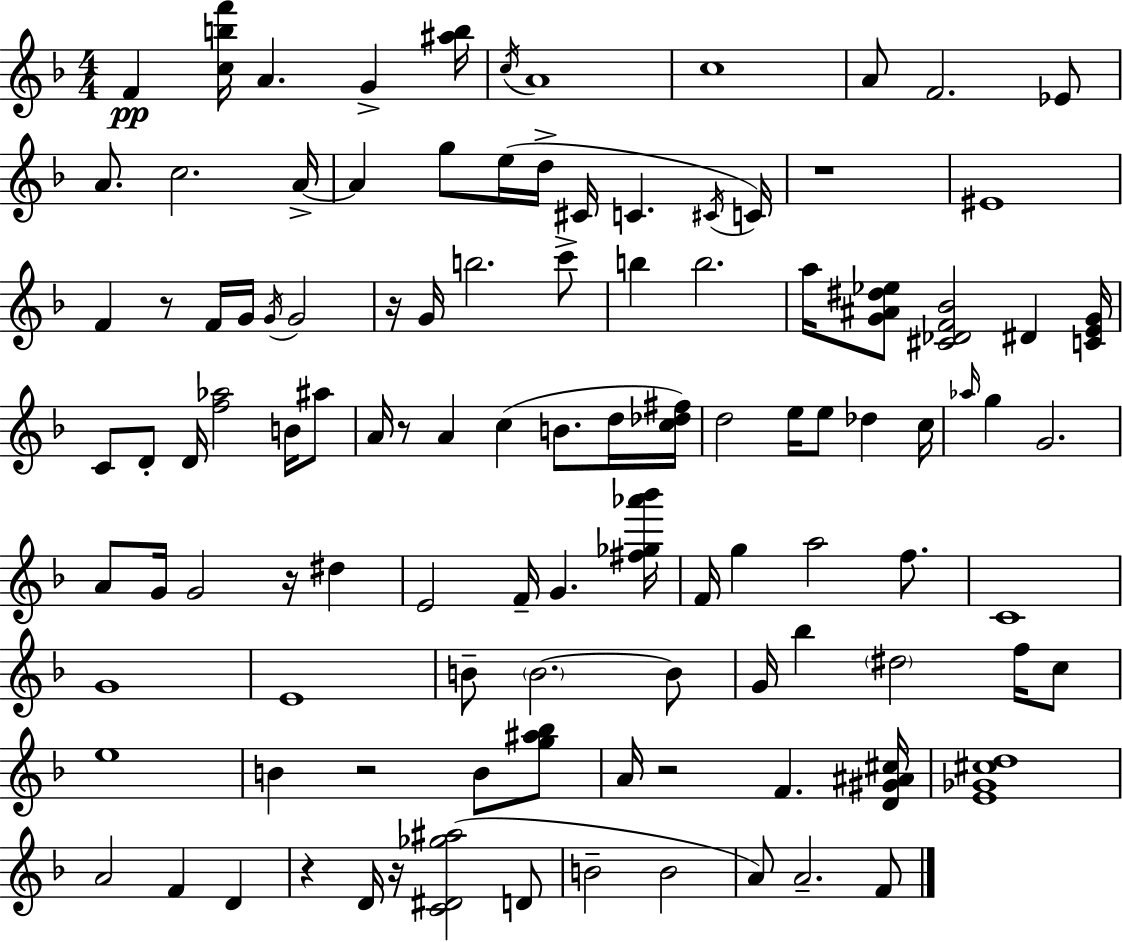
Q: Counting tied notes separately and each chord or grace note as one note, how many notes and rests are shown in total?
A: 109